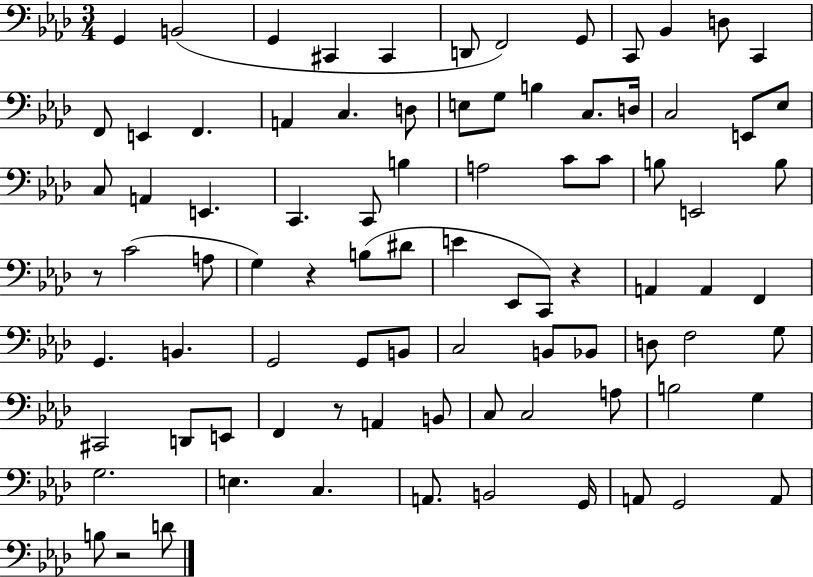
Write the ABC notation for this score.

X:1
T:
M:3/4
L:1/8
K:Ab clef=bass
G,,2 (=B,,4 | G,,2 ^C,,2 ^C,,2 | =D,, F,,4) G,, | C,, B,,2 =D, C,,2 |
F,, =E,,2 F,,3 | =A,,2 C,3 =D, | =E, G, =B,2 C,3/2 =D,/2 | C,4 =E,, _E, |
C, =A,,2 =E,,3 | C,,3 C,, =B,2 | =A,4 C C | =B, =E,,4 =B, |
z (C4 =A, | G,2) z2 (=B, ^D | =E2 _E,, C,,) z2 | =A,,2 =A,,2 F,,2 |
G,,3 =B,,3 | G,,4 G,, =B,, | C,4 =B,, _B,, | =D, F,4 G, |
^C,,4 =D,, =E,, | F,,2 z =A,,2 =B,, | C, C,4 =A, | =B,4 G,2 |
G,6 | =E,3 C,3 | =A,,3/2 =B,,4 G,,/2 | =A,, G,,4 =A,, |
=B, z4 =D |]